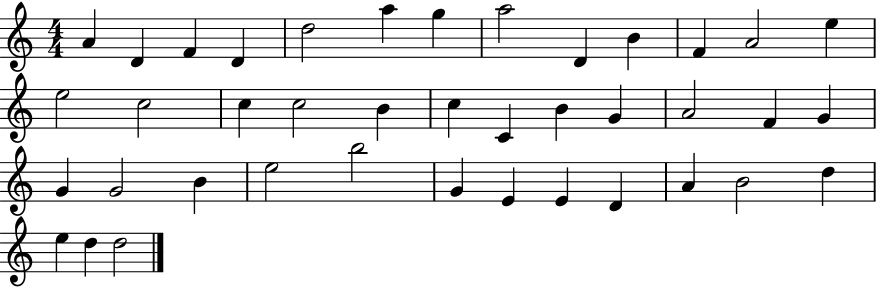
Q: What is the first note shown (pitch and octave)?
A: A4